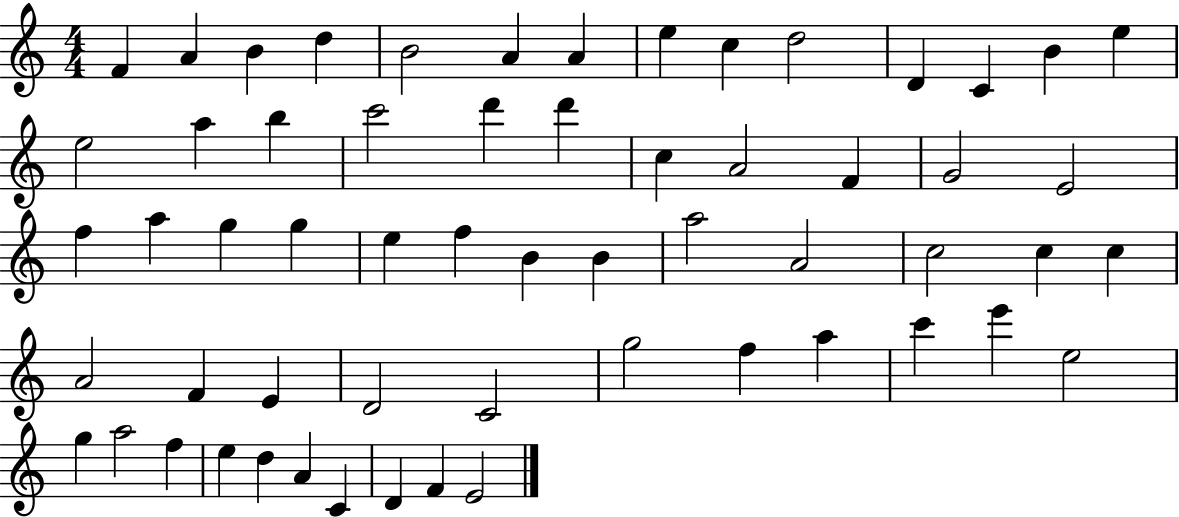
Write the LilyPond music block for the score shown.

{
  \clef treble
  \numericTimeSignature
  \time 4/4
  \key c \major
  f'4 a'4 b'4 d''4 | b'2 a'4 a'4 | e''4 c''4 d''2 | d'4 c'4 b'4 e''4 | \break e''2 a''4 b''4 | c'''2 d'''4 d'''4 | c''4 a'2 f'4 | g'2 e'2 | \break f''4 a''4 g''4 g''4 | e''4 f''4 b'4 b'4 | a''2 a'2 | c''2 c''4 c''4 | \break a'2 f'4 e'4 | d'2 c'2 | g''2 f''4 a''4 | c'''4 e'''4 e''2 | \break g''4 a''2 f''4 | e''4 d''4 a'4 c'4 | d'4 f'4 e'2 | \bar "|."
}